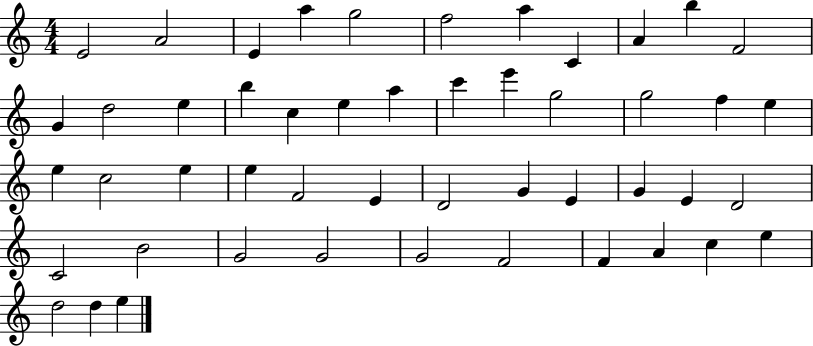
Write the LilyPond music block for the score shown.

{
  \clef treble
  \numericTimeSignature
  \time 4/4
  \key c \major
  e'2 a'2 | e'4 a''4 g''2 | f''2 a''4 c'4 | a'4 b''4 f'2 | \break g'4 d''2 e''4 | b''4 c''4 e''4 a''4 | c'''4 e'''4 g''2 | g''2 f''4 e''4 | \break e''4 c''2 e''4 | e''4 f'2 e'4 | d'2 g'4 e'4 | g'4 e'4 d'2 | \break c'2 b'2 | g'2 g'2 | g'2 f'2 | f'4 a'4 c''4 e''4 | \break d''2 d''4 e''4 | \bar "|."
}